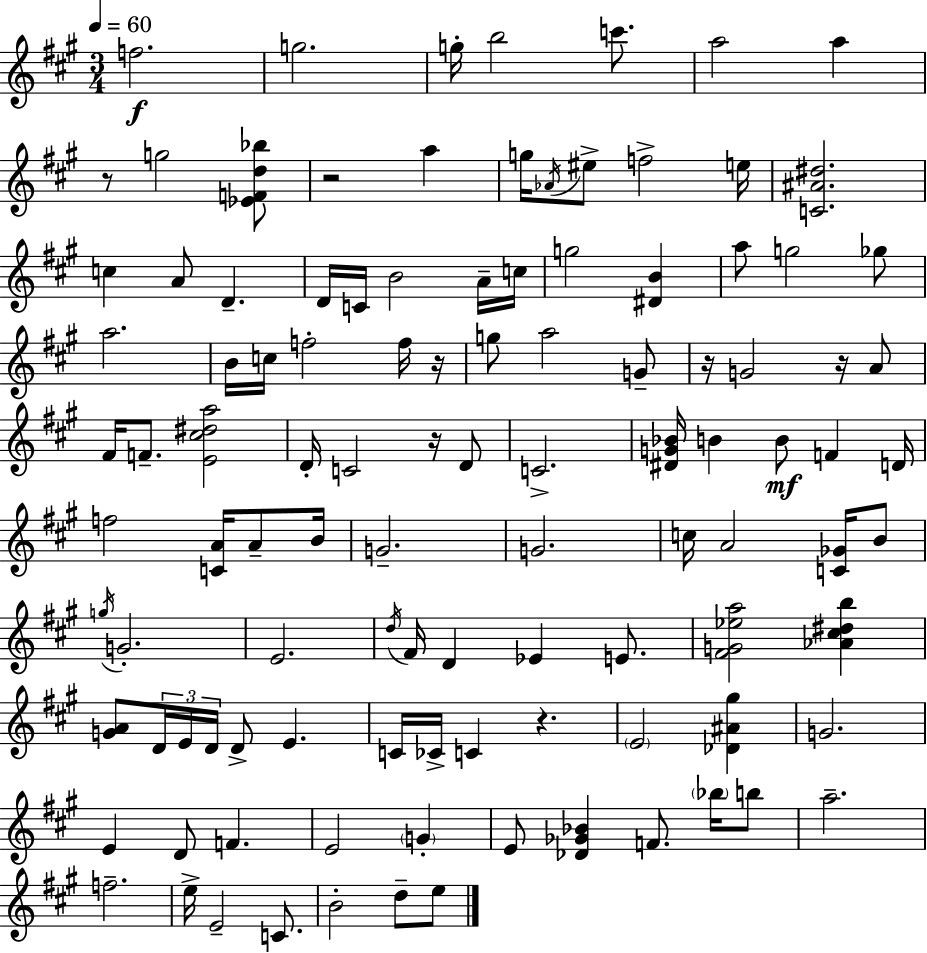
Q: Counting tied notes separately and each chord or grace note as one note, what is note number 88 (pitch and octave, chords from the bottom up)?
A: G4